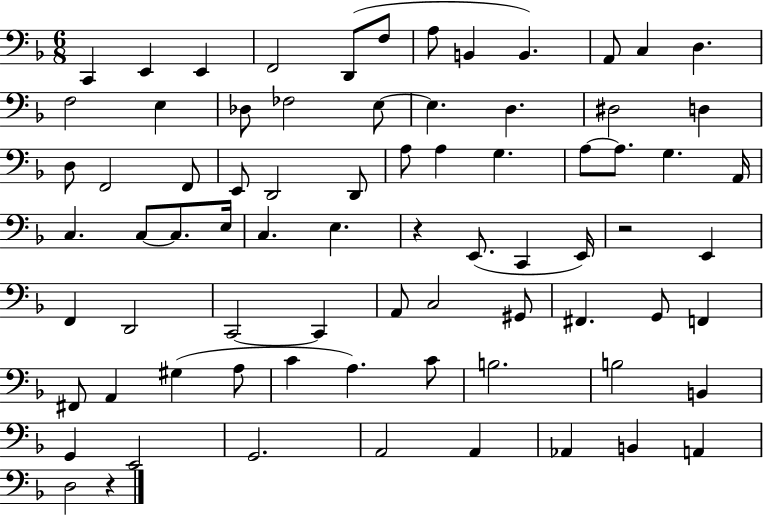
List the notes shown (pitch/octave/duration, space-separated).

C2/q E2/q E2/q F2/h D2/e F3/e A3/e B2/q B2/q. A2/e C3/q D3/q. F3/h E3/q Db3/e Fb3/h E3/e E3/q. D3/q. D#3/h D3/q D3/e F2/h F2/e E2/e D2/h D2/e A3/e A3/q G3/q. A3/e A3/e. G3/q. A2/s C3/q. C3/e C3/e. E3/s C3/q. E3/q. R/q E2/e. C2/q E2/s R/h E2/q F2/q D2/h C2/h C2/q A2/e C3/h G#2/e F#2/q. G2/e F2/q F#2/e A2/q G#3/q A3/e C4/q A3/q. C4/e B3/h. B3/h B2/q G2/q E2/h G2/h. A2/h A2/q Ab2/q B2/q A2/q D3/h R/q